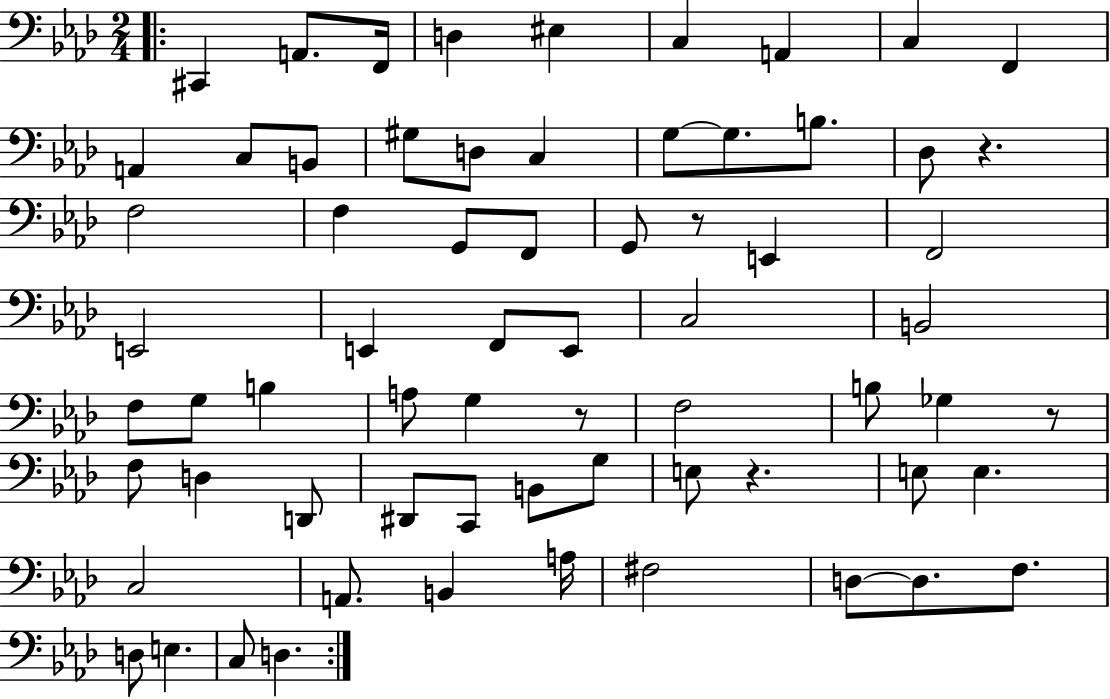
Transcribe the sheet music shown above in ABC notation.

X:1
T:
M:2/4
L:1/8
K:Ab clef=bass
|: ^C,,2 =A,,3/2 F,,/2 | =D,2 ^E,2 | C,2 =A,,2 | C,2 F,,2 |
=A,,2 C, =B,, | ^G, =D, C,2 | G,- G,3/2 =B,3/2 | D, z3 |
F,4 | F,2 G,, F,, | G,, z =E,,2 | F,,4 |
=E,,4 | =E,,2 F,, =E,, | C,4 | =B,,4 |
F, G, =B,2 | =A, G,2 z | F,4 | =B, _G,2 z |
F, =D,2 =D,, | ^D,, C,, =B,, G, | =E, z3 | =E, =E,3 |
C,4 | =A,,3/2 =B,,2 =A,/2 | ^F,4 | =D,- =D,3/2 F,3/2 |
=D, =E,3 | C, =D,3 :|